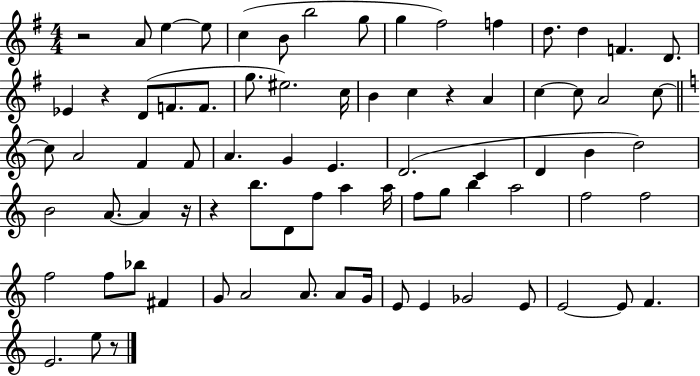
{
  \clef treble
  \numericTimeSignature
  \time 4/4
  \key g \major
  r2 a'8 e''4~ e''8 | c''4( b'8 b''2 g''8 | g''4 fis''2) f''4 | d''8. d''4 f'4. d'8. | \break ees'4 r4 d'8( f'8. f'8. | g''8. eis''2.) c''16 | b'4 c''4 r4 a'4 | c''4~ c''8 a'2 c''8~ | \break \bar "||" \break \key c \major c''8 a'2 f'4 f'8 | a'4. g'4 e'4. | d'2.( c'4 | d'4 b'4 d''2) | \break b'2 a'8.~ a'4 r16 | r4 b''8. d'8 f''8 a''4 a''16 | f''8 g''8 b''4 a''2 | f''2 f''2 | \break f''2 f''8 bes''8 fis'4 | g'8 a'2 a'8. a'8 g'16 | e'8 e'4 ges'2 e'8 | e'2~ e'8 f'4. | \break e'2. e''8 r8 | \bar "|."
}